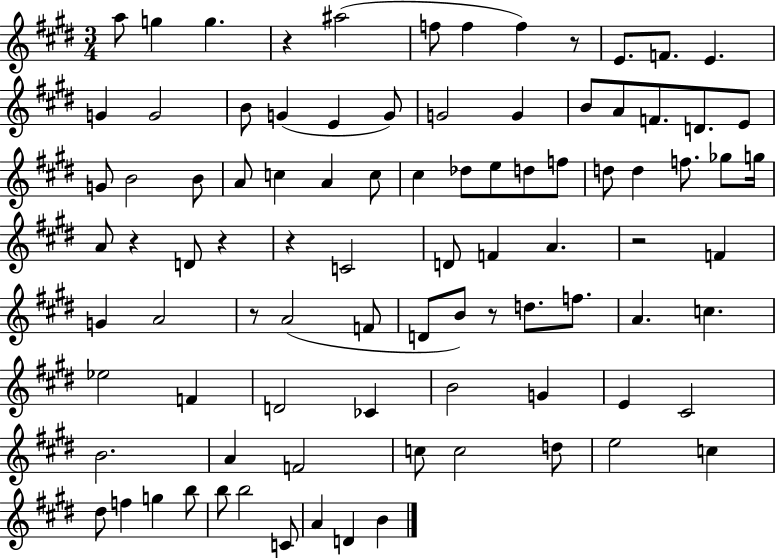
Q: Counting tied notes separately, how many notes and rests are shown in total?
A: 91